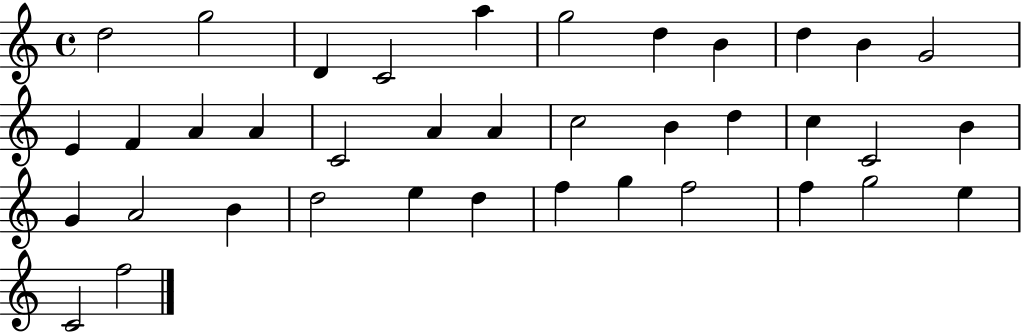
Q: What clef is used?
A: treble